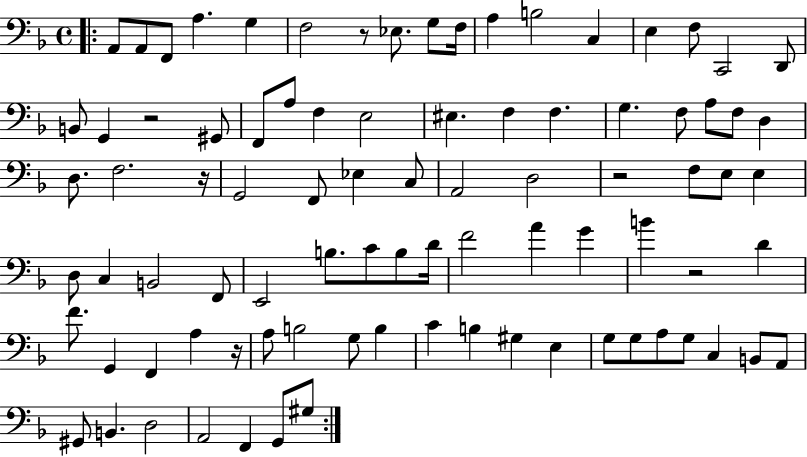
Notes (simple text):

A2/e A2/e F2/e A3/q. G3/q F3/h R/e Eb3/e. G3/e F3/s A3/q B3/h C3/q E3/q F3/e C2/h D2/e B2/e G2/q R/h G#2/e F2/e A3/e F3/q E3/h E#3/q. F3/q F3/q. G3/q. F3/e A3/e F3/e D3/q D3/e. F3/h. R/s G2/h F2/e Eb3/q C3/e A2/h D3/h R/h F3/e E3/e E3/q D3/e C3/q B2/h F2/e E2/h B3/e. C4/e B3/e D4/s F4/h A4/q G4/q B4/q R/h D4/q F4/e. G2/q F2/q A3/q R/s A3/e B3/h G3/e B3/q C4/q B3/q G#3/q E3/q G3/e G3/e A3/e G3/e C3/q B2/e A2/e G#2/e B2/q. D3/h A2/h F2/q G2/e G#3/e